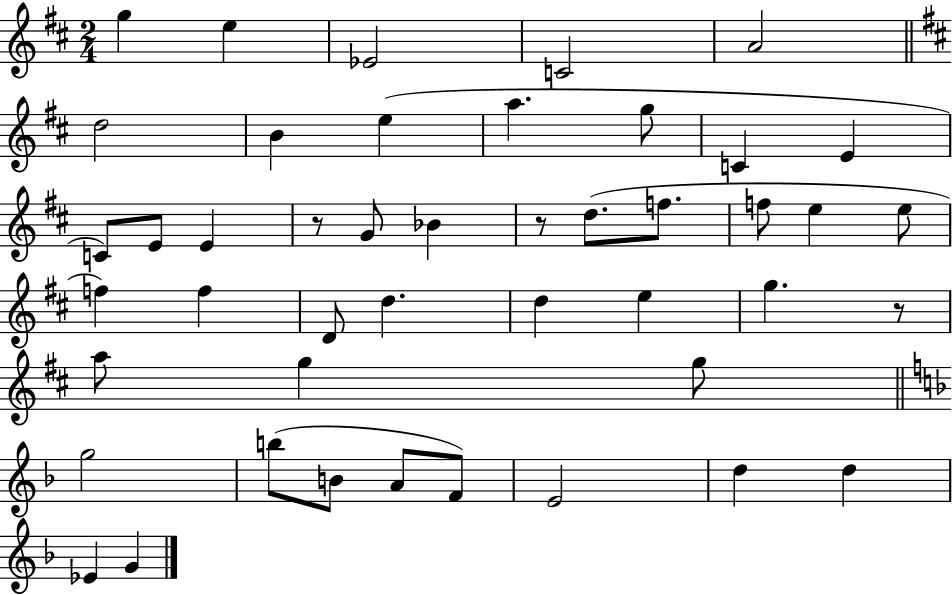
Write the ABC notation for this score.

X:1
T:
M:2/4
L:1/8
K:D
g2 e2 | _E4 | =C4 | A4 ||
K:D
d4 | B2 (e2 | a3 g | =C2 E2 |
=C) E E2 | z G _B2 | z (d3/2 =f3/2 | =f e2 e |
=f2) =f2 | D d3 | d2 e2 | g3 z |
a g2 g ||
K:Dm
g4 | (=b =B A F) | E4 | d2 d2 |
_E2 G2 |]